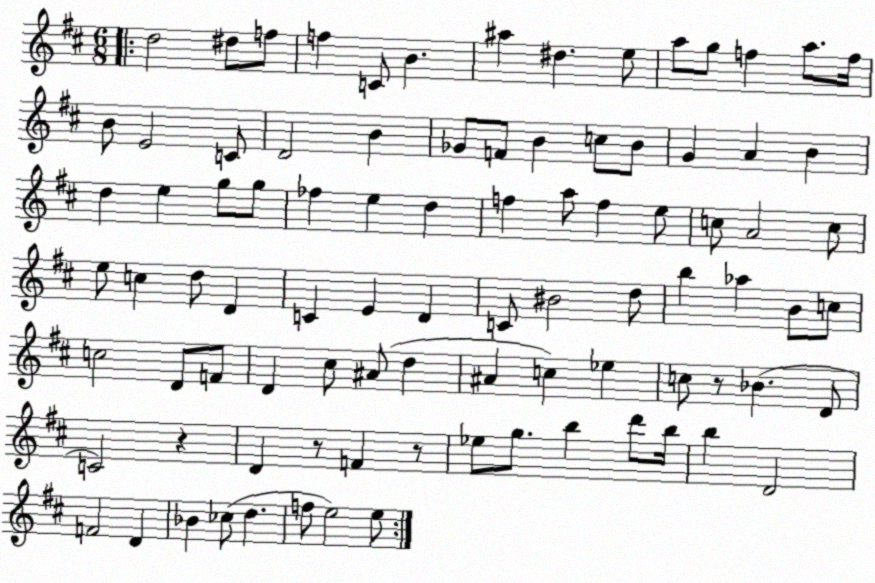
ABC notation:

X:1
T:
M:6/8
L:1/8
K:D
|: d4 ^d =f | =f2 =C B3 | ^a2 ^d3 e | a g =f2 a3/2 =f/2 |
B E4 =C | D4 B2 | _G =F B2 =c B | G2 A2 B2 |
d2 e2 g g | _f2 e2 d2 | =f2 a =f2 e | =c A4 =c |
e =c2 d D2 | =C2 E2 D2 | =C ^B4 d | b2 _a2 B =c |
=c4 D =F | D2 c (^A d2 | ^A2 =c2) _e2 | =c z (_B3 D |
=C4) z2 | D2 z =F2 z | _e g3/2 b2 d' b/2 | b2 D4 |
=F4 D2 | _B2 (_c d3 | =f e4) e :|